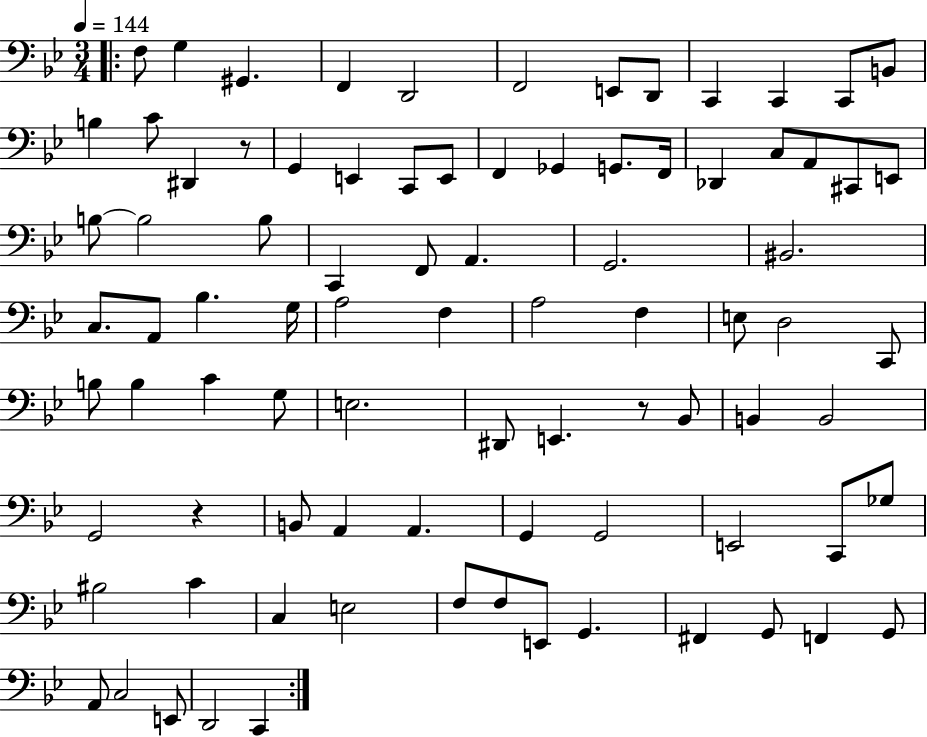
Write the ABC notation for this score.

X:1
T:
M:3/4
L:1/8
Q:1/4=144
K:Bb clef=bass
|: F, G,2 ^G,,3 | F,,2 D,,4 | F,,4 =E,, D,, | C,,2 C,,2 C,, =B,, |
=B,2 C ^D,,2 z | G,,2 =E,,2 C,, =E,, | F,,2 _G,,2 =G,,3/2 F,,/2 | _D,,2 C, A,, ^C,, =E,, |
=B,- =B,4 =B, | C,,2 F,, A,,3 | G,,6 | ^B,,6 |
C,3/2 A,, B,3 G,/2 | A,4 F,2 | A,4 F,2 | =E, D,4 C,, |
=B, =B,2 C2 G, | =E,6 | ^D,, =E,,3 z B,, | =B,,2 =B,,4 |
G,,4 z2 | =B,, A,,2 A,,3 | G,,2 G,,4 | =E,,4 C,, _G, |
^B,4 C2 | C,2 =E,4 | F, F, =E,, G,,3 | ^F,,2 G,, =F,,2 G,, |
A,, C,4 =E,, | D,,4 C,,2 :|